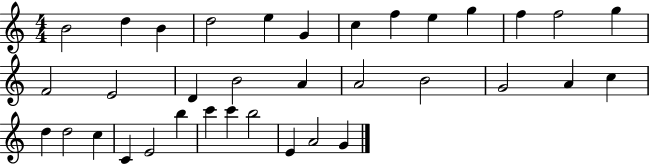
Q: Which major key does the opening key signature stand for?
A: C major